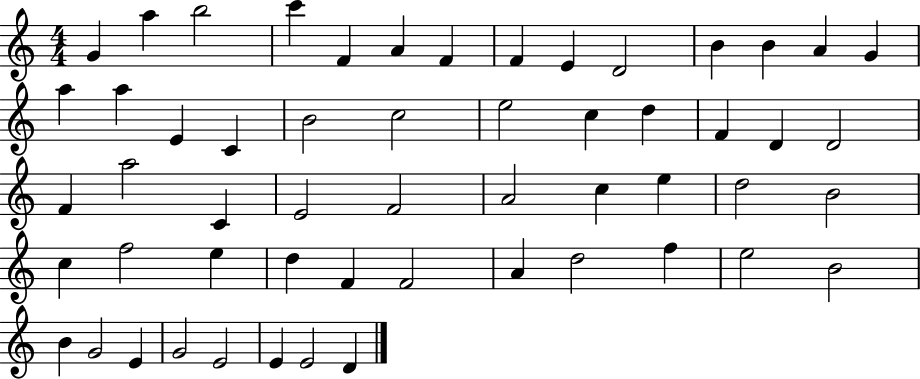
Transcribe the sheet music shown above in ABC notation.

X:1
T:
M:4/4
L:1/8
K:C
G2 a2 b4 | c'2 F2 A2 F2 | F2 E2 D4 | B2 B2 A2 G2 |
a2 a2 E2 C2 | B4 c4 | e4 c2 d2 | F2 D2 D4 |
F2 a4 C2 | E4 F4 | A4 c2 e2 | d4 B4 |
c2 f4 e2 | d2 F2 F4 | A2 d4 f2 | e4 B4 |
B2 G4 E2 | G4 E4 | E2 E4 D2 |]